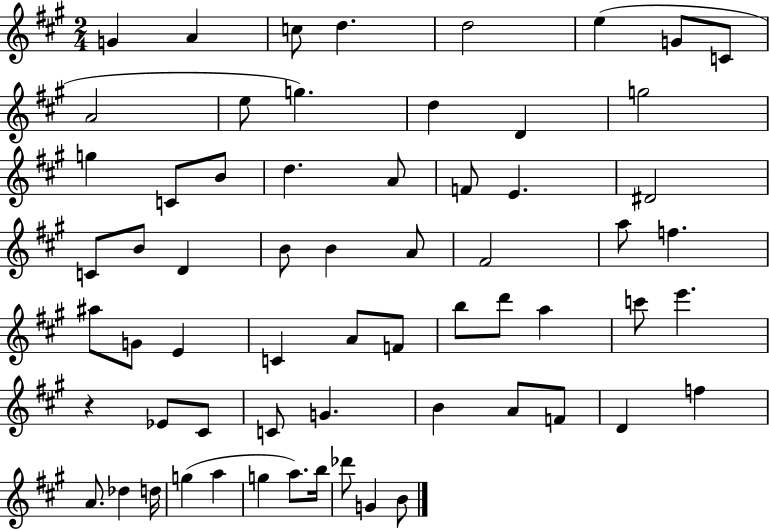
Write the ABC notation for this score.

X:1
T:
M:2/4
L:1/8
K:A
=G2 A2 | =c d3 | d4 | (e2 =G =C |
A4 | e =g3) | d2 D2 | =g4 |
=g2 =C B | d3 A | =F E3 | ^D4 |
=C B D2 | B B2 A | F4 | a =f3 |
^a =G E2 | =C2 A =F | b d' a2 | =c' e'3 |
z2 _E C | =C =G3 | B2 A =F | D2 =f2 |
A3/2 _d2 =d/2 | (=g2 a2 | =g2 a3/2) b/2 | _d' =G2 B |]